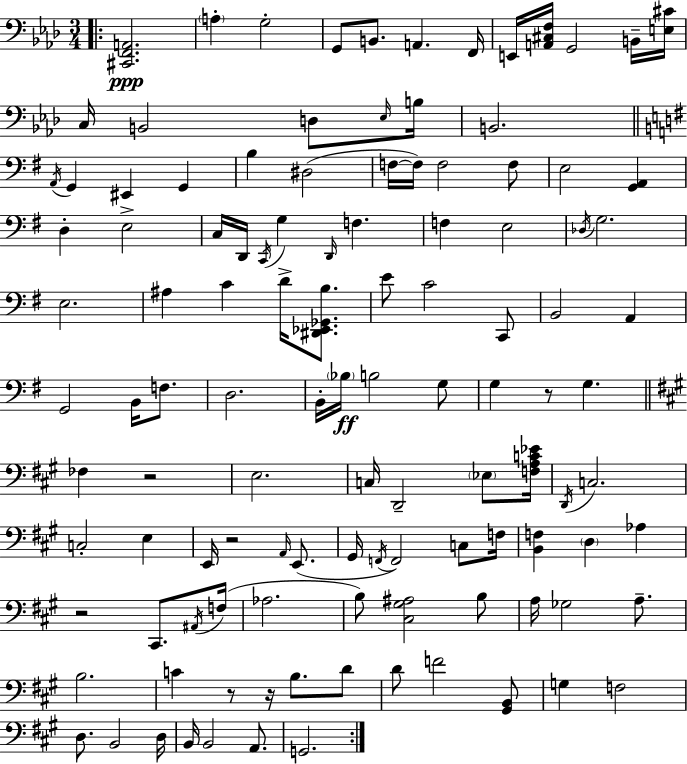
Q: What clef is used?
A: bass